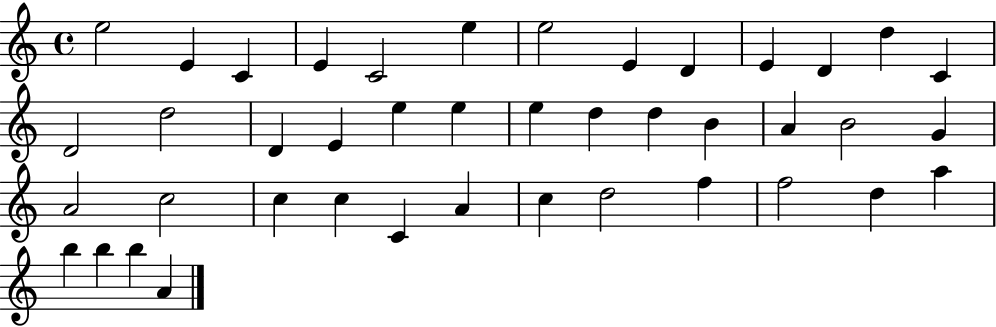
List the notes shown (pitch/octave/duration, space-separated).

E5/h E4/q C4/q E4/q C4/h E5/q E5/h E4/q D4/q E4/q D4/q D5/q C4/q D4/h D5/h D4/q E4/q E5/q E5/q E5/q D5/q D5/q B4/q A4/q B4/h G4/q A4/h C5/h C5/q C5/q C4/q A4/q C5/q D5/h F5/q F5/h D5/q A5/q B5/q B5/q B5/q A4/q